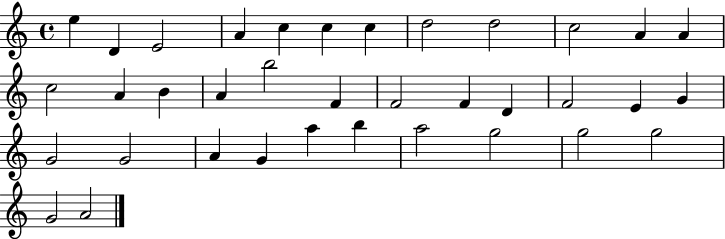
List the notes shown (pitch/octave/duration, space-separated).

E5/q D4/q E4/h A4/q C5/q C5/q C5/q D5/h D5/h C5/h A4/q A4/q C5/h A4/q B4/q A4/q B5/h F4/q F4/h F4/q D4/q F4/h E4/q G4/q G4/h G4/h A4/q G4/q A5/q B5/q A5/h G5/h G5/h G5/h G4/h A4/h